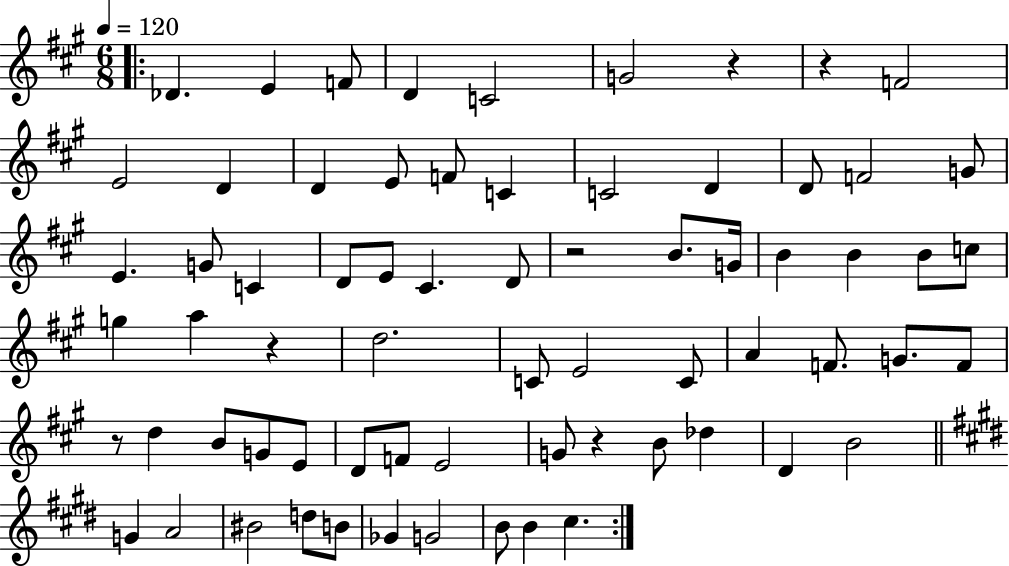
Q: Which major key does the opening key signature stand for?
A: A major